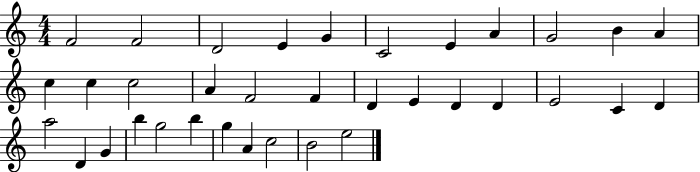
F4/h F4/h D4/h E4/q G4/q C4/h E4/q A4/q G4/h B4/q A4/q C5/q C5/q C5/h A4/q F4/h F4/q D4/q E4/q D4/q D4/q E4/h C4/q D4/q A5/h D4/q G4/q B5/q G5/h B5/q G5/q A4/q C5/h B4/h E5/h